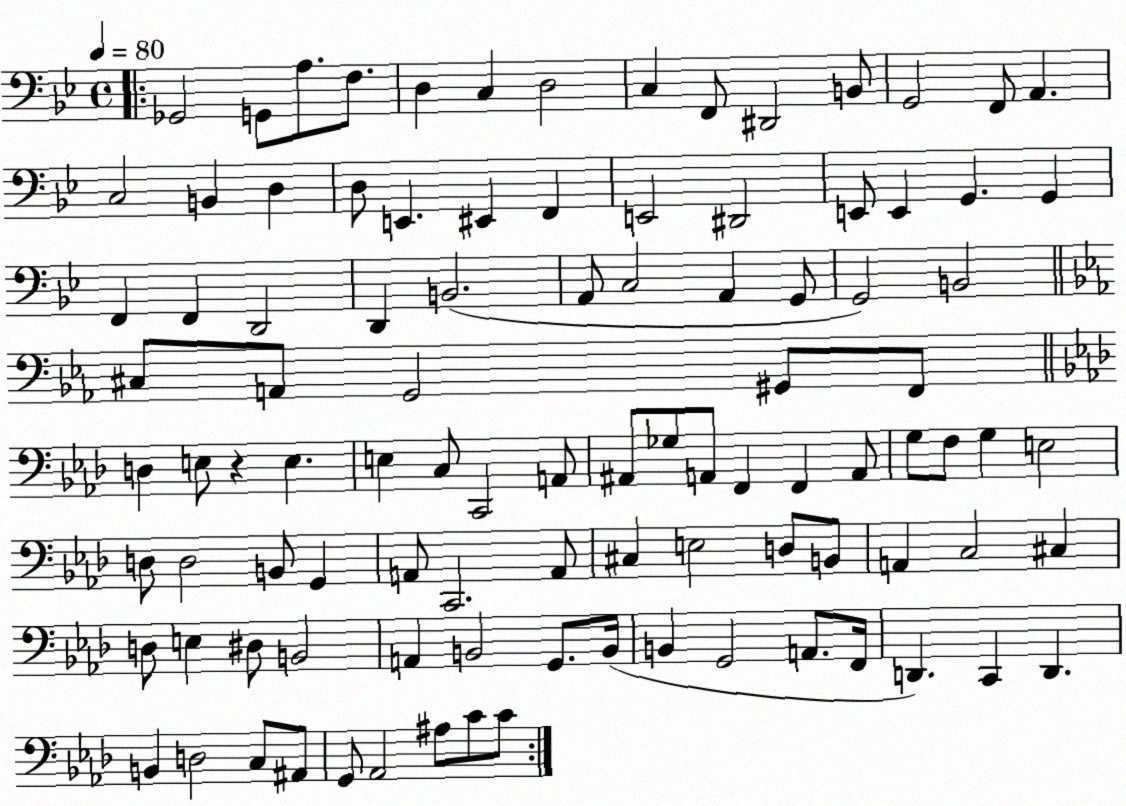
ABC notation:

X:1
T:
M:C
L:1/8
Q:1/4=80
K:Bb clef=bass
|: _G,,4 =G,, A,3/2 F,3/2 | D,2 C,2 D,4 | C,2 F,, ^D,,4 =B,, | G,,4 F,, A,,3 |
C,4 =B,,2 D,2 | D, =E,,3 ^E,,2 F,,2 | =E,,4 ^D,,4 | =E,, =E,,2 G,,3 G,,2 |
F,,2 F,,2 D,,4 | D,,2 (=B,,6 | A,, C,4 A,,2 G,, | G,,4) =B,,4 ||
K:Eb clef=bass
^C, =A,, G,,4 ^G,, F,, ||
K:Fm clef=bass
=D,2 =E, z2 =E,3 | =E,2 C, C,,4 =A,, | ^A,, _G, =A,, F,,2 F,,2 =A,, | G, F, G,2 =E,4 |
=D, =D,4 =B,, G,,2 | =A,, C,,6 =A,, | ^C,2 =E,4 =D, =B,, | =A,,2 C,4 ^C,2 |
=D, =E,2 ^D, =B,,4 | =A,,2 =B,,4 G,,3/2 (=B,,/2 | =B,,2 G,,4 =A,,3/2 F,,/2 | =D,,3) C,,2 =D,,3 |
=B,,2 =D,4 C, ^A,, | G,, A,,4 ^A, C C :|